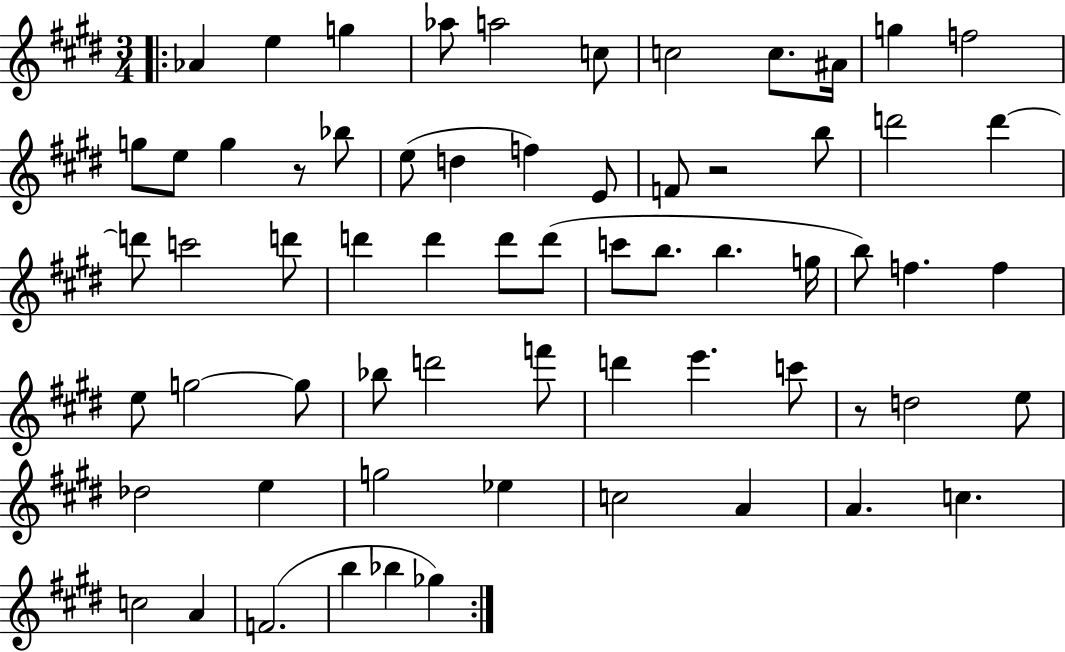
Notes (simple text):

Ab4/q E5/q G5/q Ab5/e A5/h C5/e C5/h C5/e. A#4/s G5/q F5/h G5/e E5/e G5/q R/e Bb5/e E5/e D5/q F5/q E4/e F4/e R/h B5/e D6/h D6/q D6/e C6/h D6/e D6/q D6/q D6/e D6/e C6/e B5/e. B5/q. G5/s B5/e F5/q. F5/q E5/e G5/h G5/e Bb5/e D6/h F6/e D6/q E6/q. C6/e R/e D5/h E5/e Db5/h E5/q G5/h Eb5/q C5/h A4/q A4/q. C5/q. C5/h A4/q F4/h. B5/q Bb5/q Gb5/q